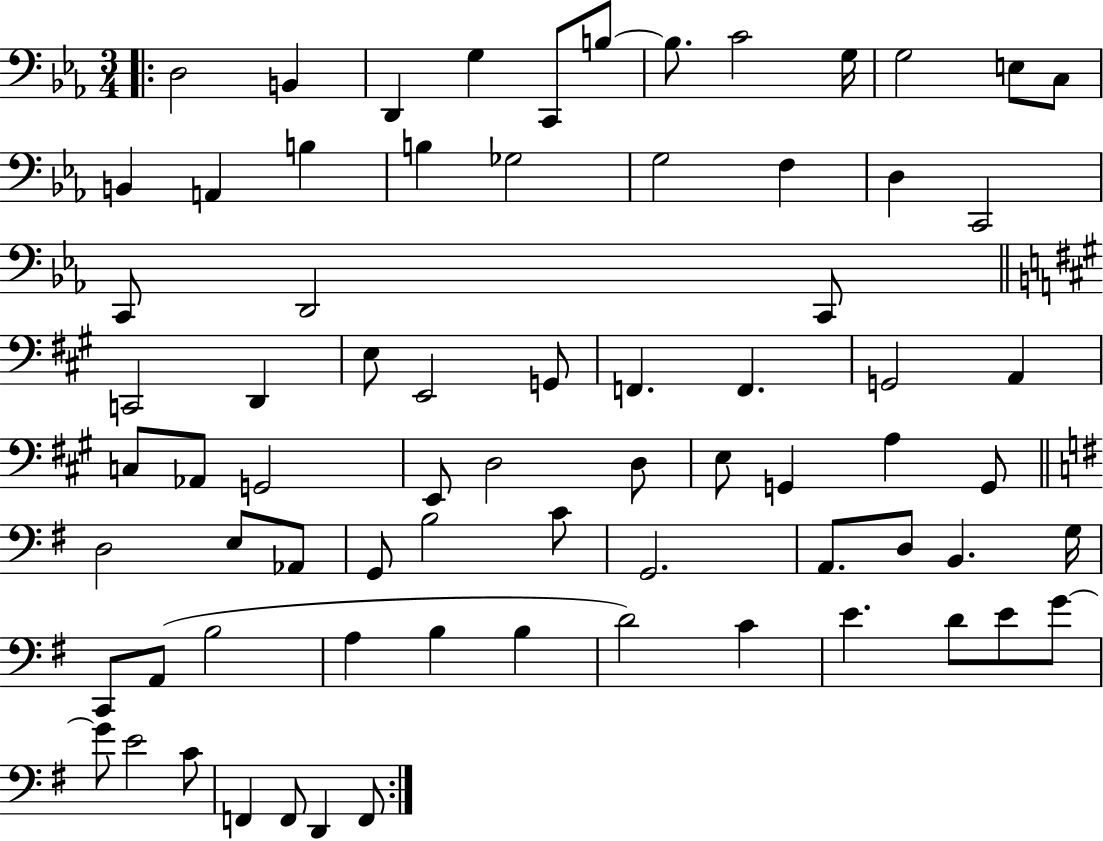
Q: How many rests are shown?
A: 0